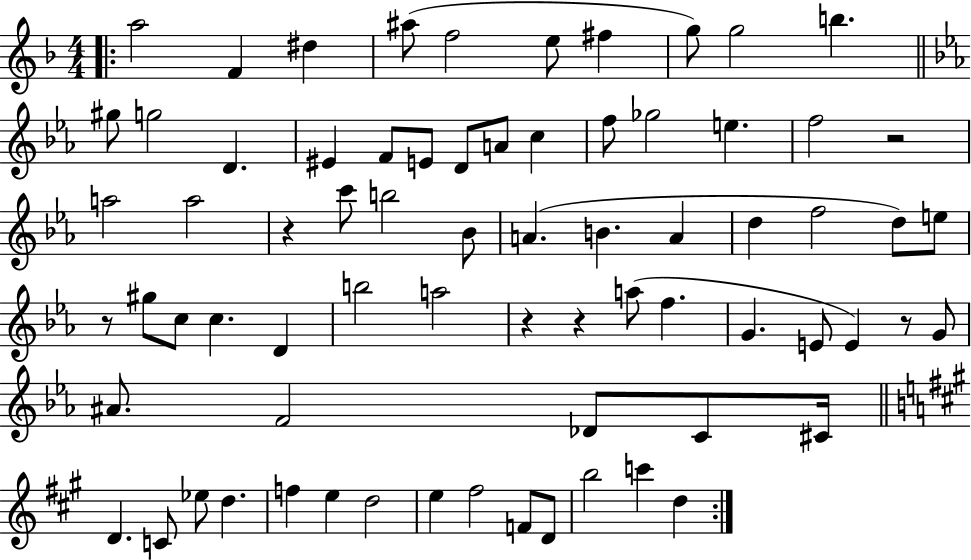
X:1
T:
M:4/4
L:1/8
K:F
|: a4 F2 ^d2 | (^a f4 e ^f2 | g) g4 =b3 ||
K:Eb
^g =g4 D3 | ^E2 F =E D =A c2 | f _g4 =e3 | f4 z4 |
=a4 =a4 | z2 c' =b4 _B | (=A3 =B3 =A2 | d2 f4 d) =e |
z ^g c c3 D2 | =b4 =a4 | z2 z2 (=a f3 | G3 =E =E2) z G |
^A3/2 F4 _D C ^C/2 ||
K:A
D3 =C _e d3 | =f2 e2 d4 | e2 f4 =F D | b4 =c'2 d2 :|